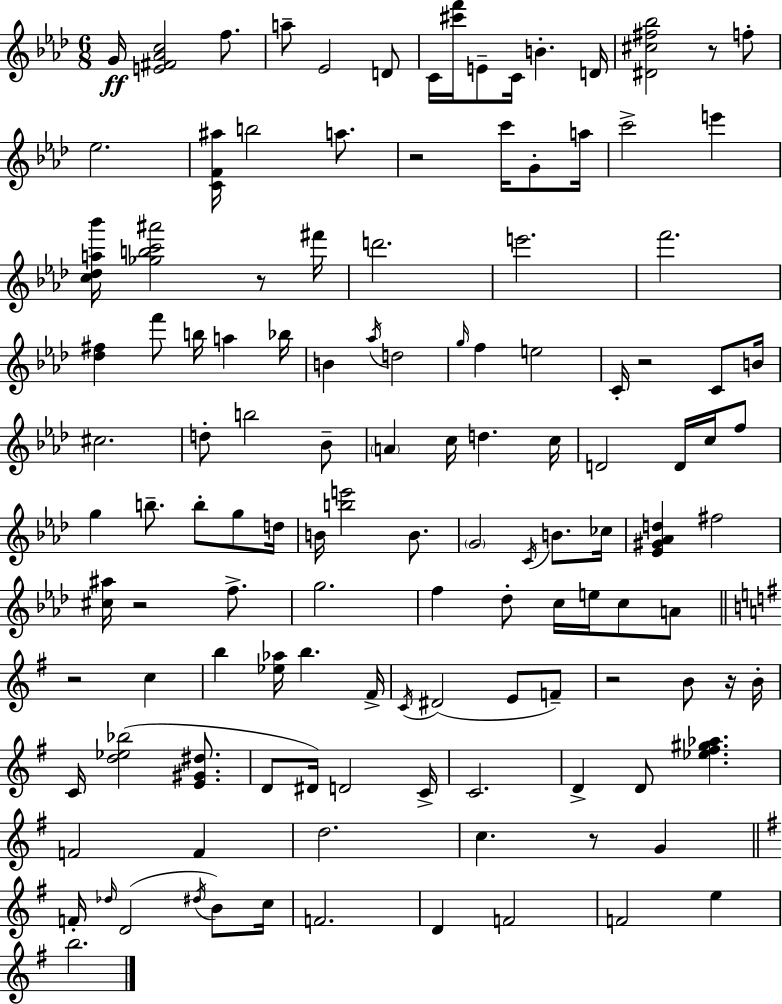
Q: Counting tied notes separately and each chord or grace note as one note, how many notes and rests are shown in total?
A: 126